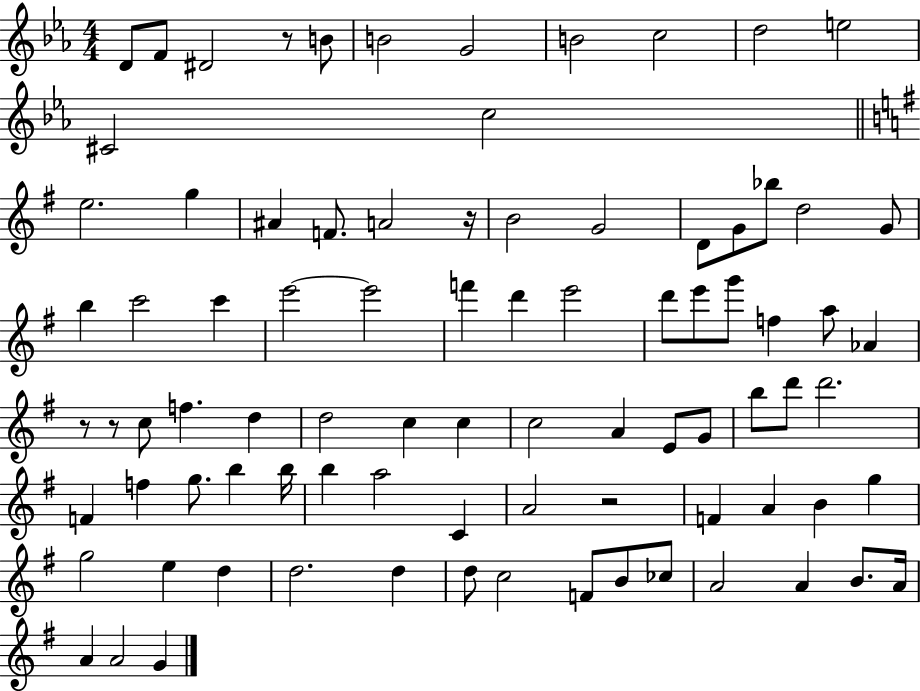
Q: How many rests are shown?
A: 5